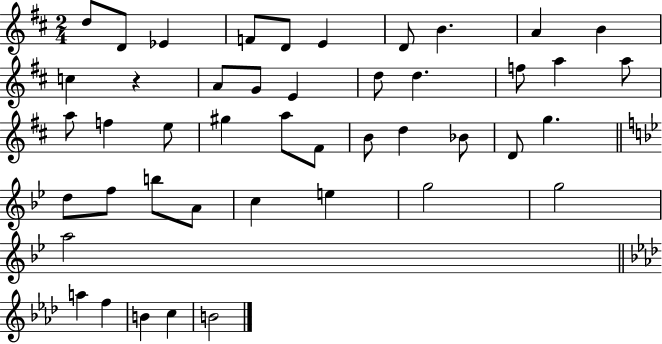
D5/e D4/e Eb4/q F4/e D4/e E4/q D4/e B4/q. A4/q B4/q C5/q R/q A4/e G4/e E4/q D5/e D5/q. F5/e A5/q A5/e A5/e F5/q E5/e G#5/q A5/e F#4/e B4/e D5/q Bb4/e D4/e G5/q. D5/e F5/e B5/e A4/e C5/q E5/q G5/h G5/h A5/h A5/q F5/q B4/q C5/q B4/h